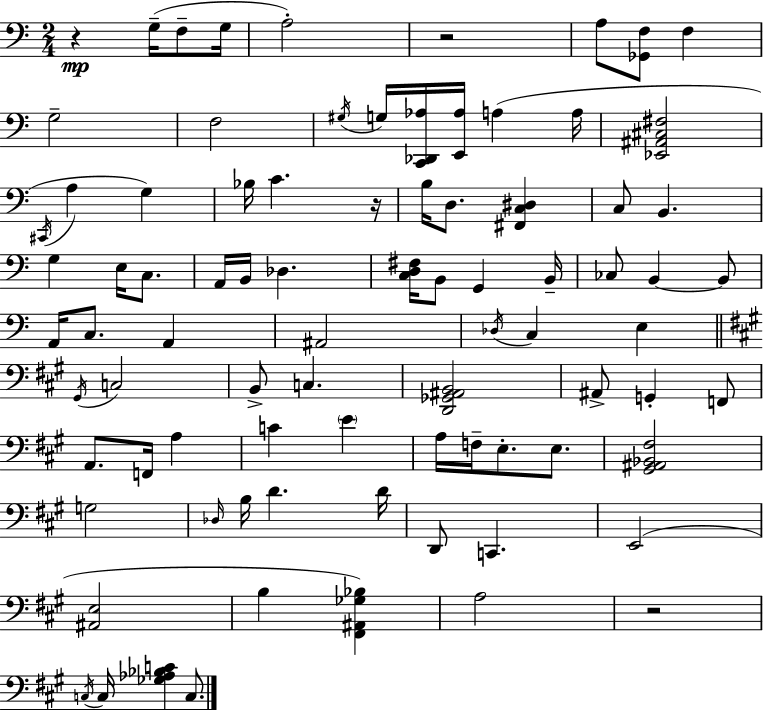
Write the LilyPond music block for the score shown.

{
  \clef bass
  \numericTimeSignature
  \time 2/4
  \key c \major
  r4\mp g16--( f8-- g16 | a2-.) | r2 | a8 <ges, f>8 f4 | \break g2-- | f2 | \acciaccatura { gis16 } g16 <c, des, aes>16 <e, aes>16 a4( a16 | <ees, ais, cis fis>2 | \break \acciaccatura { cis,16 } a4 g4) | bes16 c'4. r16 | b16 d8. <fis, c dis>4 | c8 b,4. | \break g4 e16 c8. | a,16 b,16 des4. | <c d fis>16 b,8 g,4 b,16-- | ces8 b,4~ b,8 | \break a,16 c8. a,4 | ais,2 | \acciaccatura { des16 } c4 e4 | \bar "||" \break \key a \major \acciaccatura { gis,16 } c2 | b,8-> c4. | <d, ges, ais, b,>2 | ais,8-> g,4-. f,8 | \break a,8. f,16 a4 | c'4 \parenthesize e'4 | a16 f16-- e8.-. e8. | <gis, ais, bes, fis>2 | \break g2 | \grace { des16 } b16 d'4. d'16 | d,8 c,4. | e,2( | \break <ais, e>2 | b4 <fis, ais, ges bes>4) | a2 | r2 | \break \acciaccatura { c16 } c16 <ges aes bes c'>4 c8. | \bar "|."
}